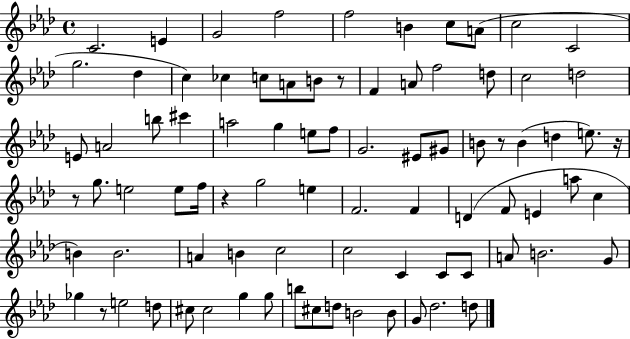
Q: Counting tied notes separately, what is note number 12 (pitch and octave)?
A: Db5